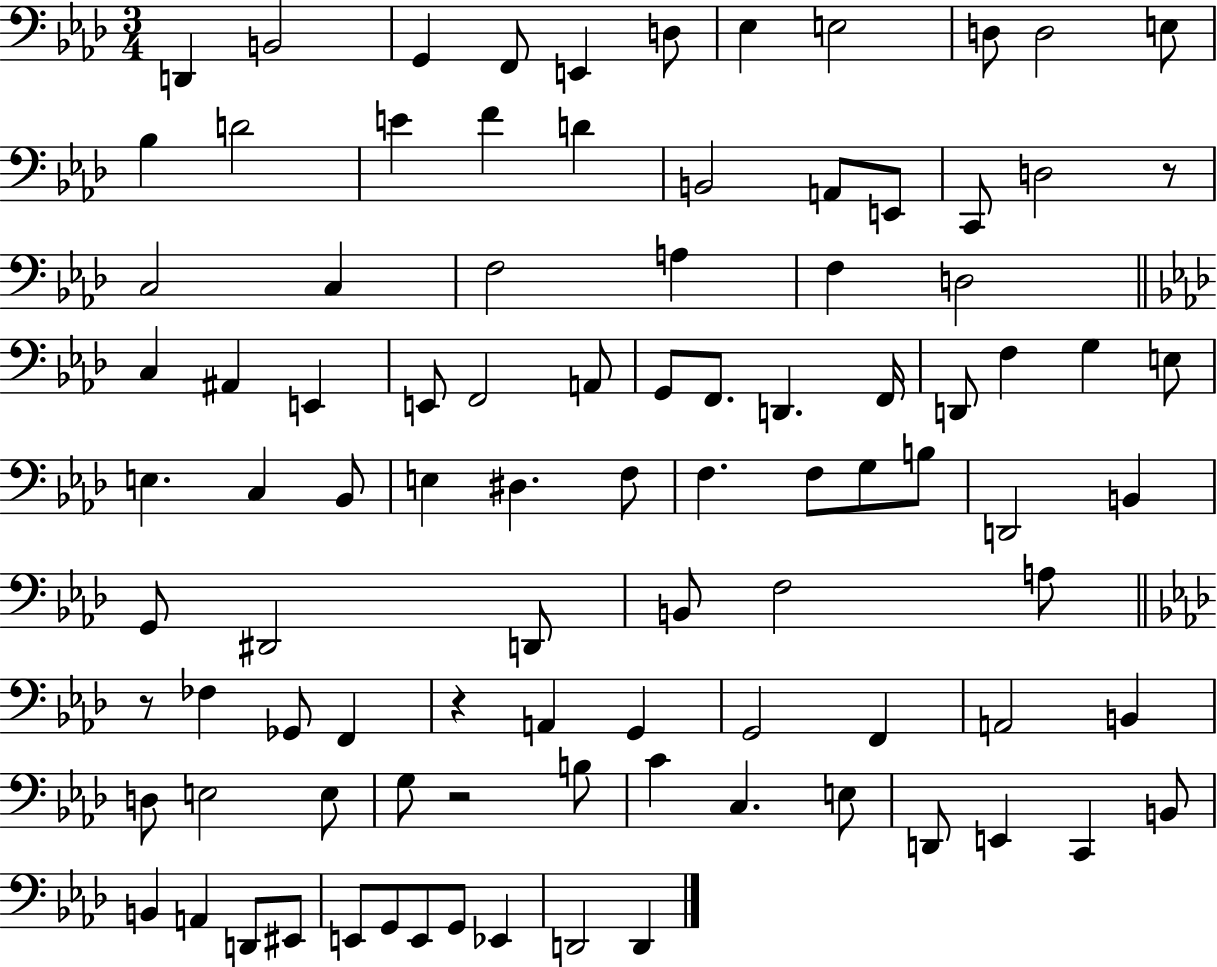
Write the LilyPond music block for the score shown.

{
  \clef bass
  \numericTimeSignature
  \time 3/4
  \key aes \major
  d,4 b,2 | g,4 f,8 e,4 d8 | ees4 e2 | d8 d2 e8 | \break bes4 d'2 | e'4 f'4 d'4 | b,2 a,8 e,8 | c,8 d2 r8 | \break c2 c4 | f2 a4 | f4 d2 | \bar "||" \break \key f \minor c4 ais,4 e,4 | e,8 f,2 a,8 | g,8 f,8. d,4. f,16 | d,8 f4 g4 e8 | \break e4. c4 bes,8 | e4 dis4. f8 | f4. f8 g8 b8 | d,2 b,4 | \break g,8 dis,2 d,8 | b,8 f2 a8 | \bar "||" \break \key aes \major r8 fes4 ges,8 f,4 | r4 a,4 g,4 | g,2 f,4 | a,2 b,4 | \break d8 e2 e8 | g8 r2 b8 | c'4 c4. e8 | d,8 e,4 c,4 b,8 | \break b,4 a,4 d,8 eis,8 | e,8 g,8 e,8 g,8 ees,4 | d,2 d,4 | \bar "|."
}